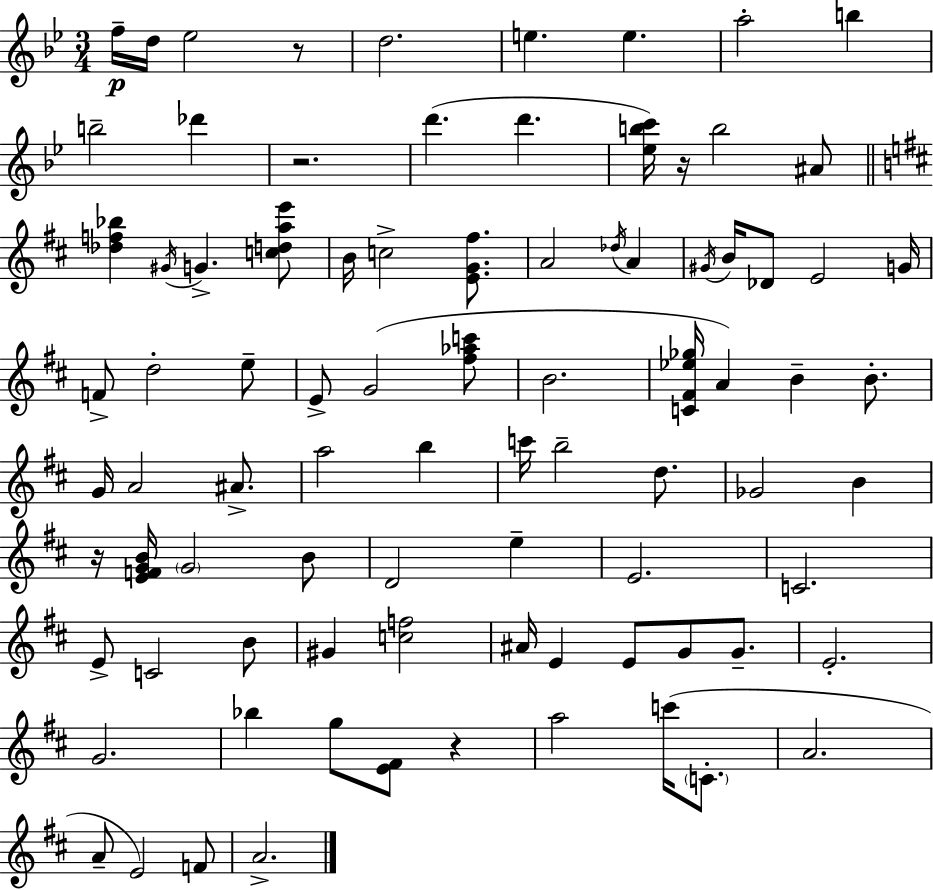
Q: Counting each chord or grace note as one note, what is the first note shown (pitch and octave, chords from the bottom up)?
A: F5